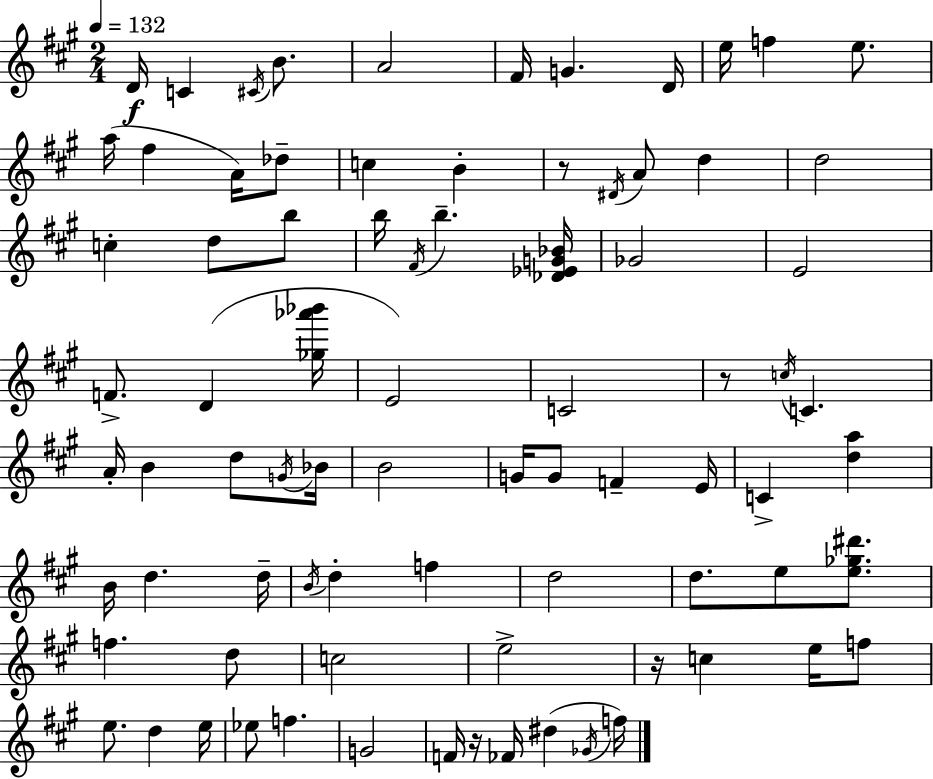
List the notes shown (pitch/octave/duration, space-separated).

D4/s C4/q {C#4/s} B4/e. A4/h F#4/s G4/q. D4/s E5/s F5/q E5/e. A5/s F#5/q A4/s Db5/e C5/q B4/q R/e {D#4/s} A4/e D5/q D5/h C5/q D5/e B5/e B5/s {F#4/s} B5/q. [Db4,Eb4,G4,Bb4]/s Gb4/h E4/h F4/e. D4/q [Gb5,Ab6,Bb6]/s E4/h C4/h R/e {C5/s} C4/q. A4/s B4/q D5/e {G4/s} Bb4/s B4/h G4/s G4/e F4/q E4/s C4/q [D5,A5]/q B4/s D5/q. D5/s {B4/s} D5/q F5/q D5/h D5/e. E5/e [E5,Gb5,D#6]/e. F5/q. D5/e C5/h E5/h R/s C5/q E5/s F5/e E5/e. D5/q E5/s Eb5/e F5/q. G4/h F4/s R/s Fb4/s D#5/q {Gb4/s} F5/s